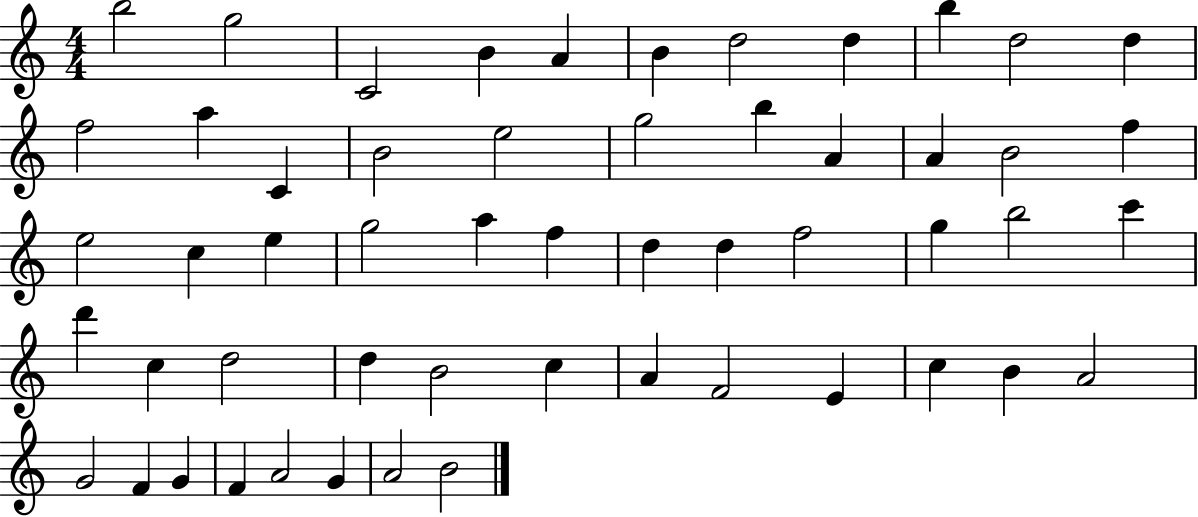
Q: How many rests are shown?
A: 0